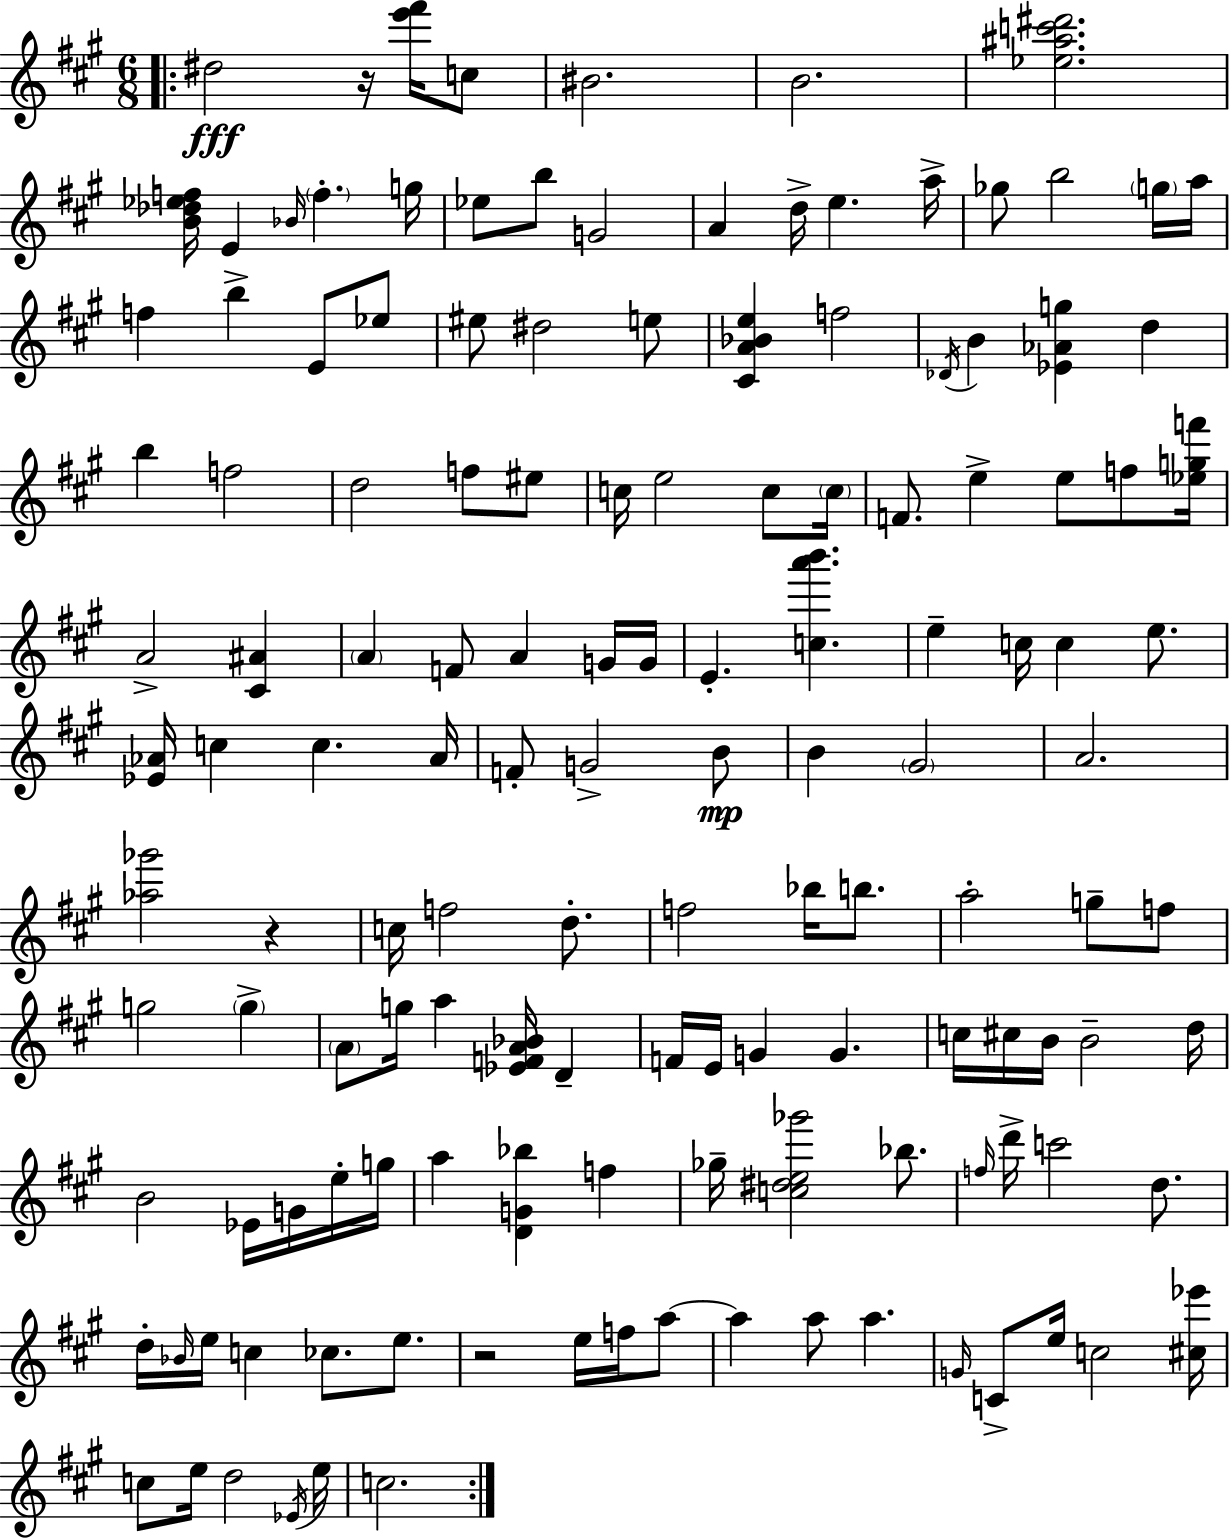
{
  \clef treble
  \numericTimeSignature
  \time 6/8
  \key a \major
  \repeat volta 2 { \bar ".|:" dis''2\fff r16 <e''' fis'''>16 c''8 | bis'2. | b'2. | <ees'' ais'' c''' dis'''>2. | \break <b' des'' ees'' f''>16 e'4 \grace { bes'16 } \parenthesize f''4.-. g''16 | ees''8 b''8 g'2 | a'4 d''16-> e''4. a''16-> | ges''8 b''2 \parenthesize g''16 a''16 | \break f''4 b''4-> e'8 ees''8 | eis''8 dis''2 e''8 | <cis' a' bes' e''>4 f''2 | \acciaccatura { des'16 } b'4 <ees' aes' g''>4 d''4 | \break b''4 f''2 | d''2 f''8 eis''8 | c''16 e''2 c''8 \parenthesize c''16 | f'8. e''4-> e''8 f''8 <ees'' g'' f'''>16 | \break a'2-> <cis' ais'>4 | \parenthesize a'4 f'8 a'4 g'16 g'16 | e'4.-. <c'' a''' b'''>4. | e''4-- c''16 c''4 e''8. | \break <ees' aes'>16 c''4 c''4. aes'16 | f'8-. g'2-> b'8\mp | b'4 \parenthesize gis'2 | a'2. | \break <aes'' ges'''>2 r4 | c''16 f''2 d''8.-. | f''2 bes''16 b''8. | a''2-. g''8-- f''8 | \break g''2 \parenthesize g''4-> | \parenthesize a'8 g''16 a''4 <ees' f' a' bes'>16 d'4-- | f'16 e'16 g'4 g'4. | c''16 cis''16 b'16 b'2-- d''16 | \break b'2 ees'16 g'16 e''16-. g''16 | a''4 <d' g' bes''>4 f''4 | ges''16-- <c'' dis'' e'' ges'''>2 bes''8. | \grace { f''16 } d'''16-> c'''2 d''8. | \break d''16-. \grace { bes'16 } e''16 c''4 ces''8. e''8. | r2 e''16 f''16 a''8~ | a''4 a''8 a''4. | \grace { g'16 } c'8-> e''16 c''2 <cis'' ees'''>16 | \break c''8 e''16 d''2 \acciaccatura { ees'16 } e''16 | c''2. | }
}